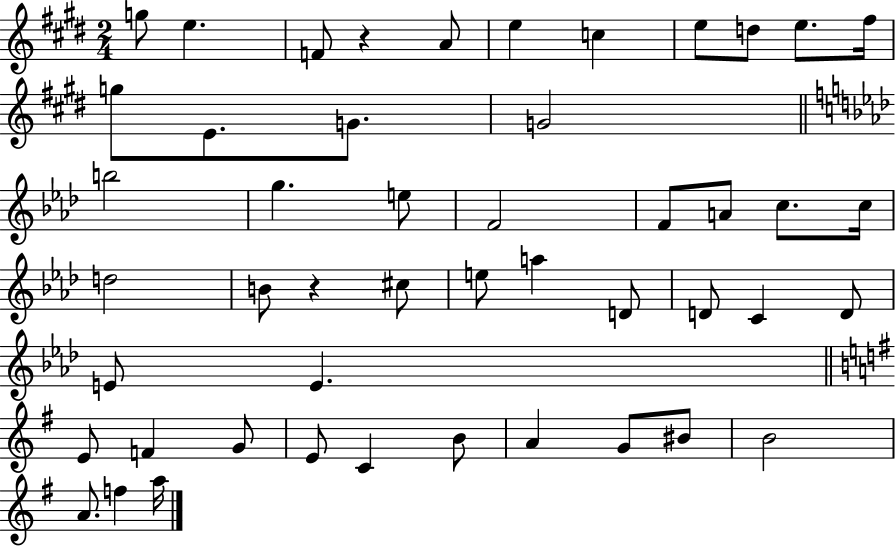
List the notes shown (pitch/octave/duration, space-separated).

G5/e E5/q. F4/e R/q A4/e E5/q C5/q E5/e D5/e E5/e. F#5/s G5/e E4/e. G4/e. G4/h B5/h G5/q. E5/e F4/h F4/e A4/e C5/e. C5/s D5/h B4/e R/q C#5/e E5/e A5/q D4/e D4/e C4/q D4/e E4/e E4/q. E4/e F4/q G4/e E4/e C4/q B4/e A4/q G4/e B#4/e B4/h A4/e. F5/q A5/s